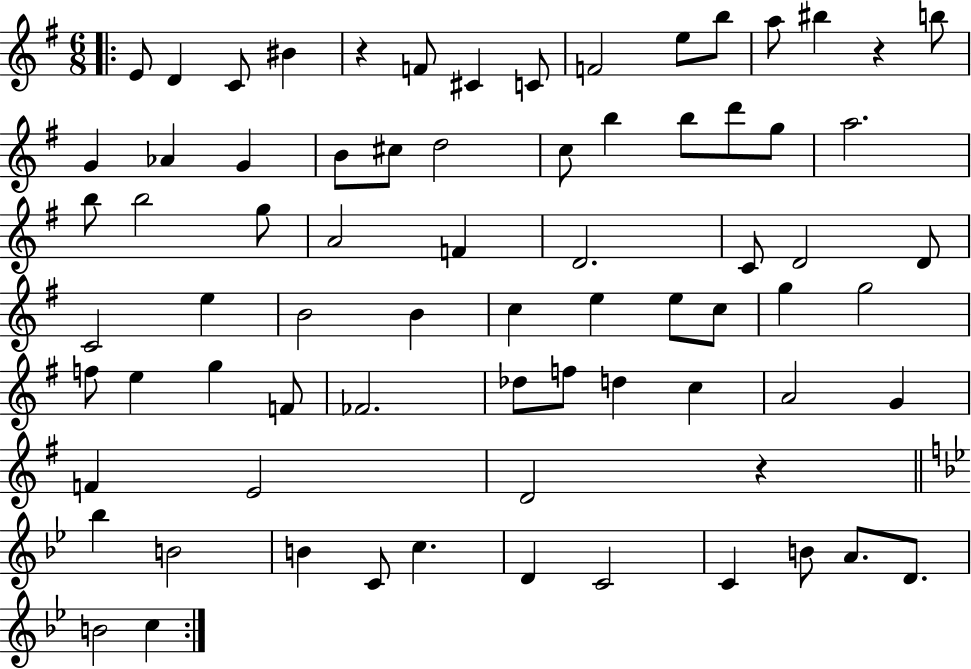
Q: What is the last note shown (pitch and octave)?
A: C5